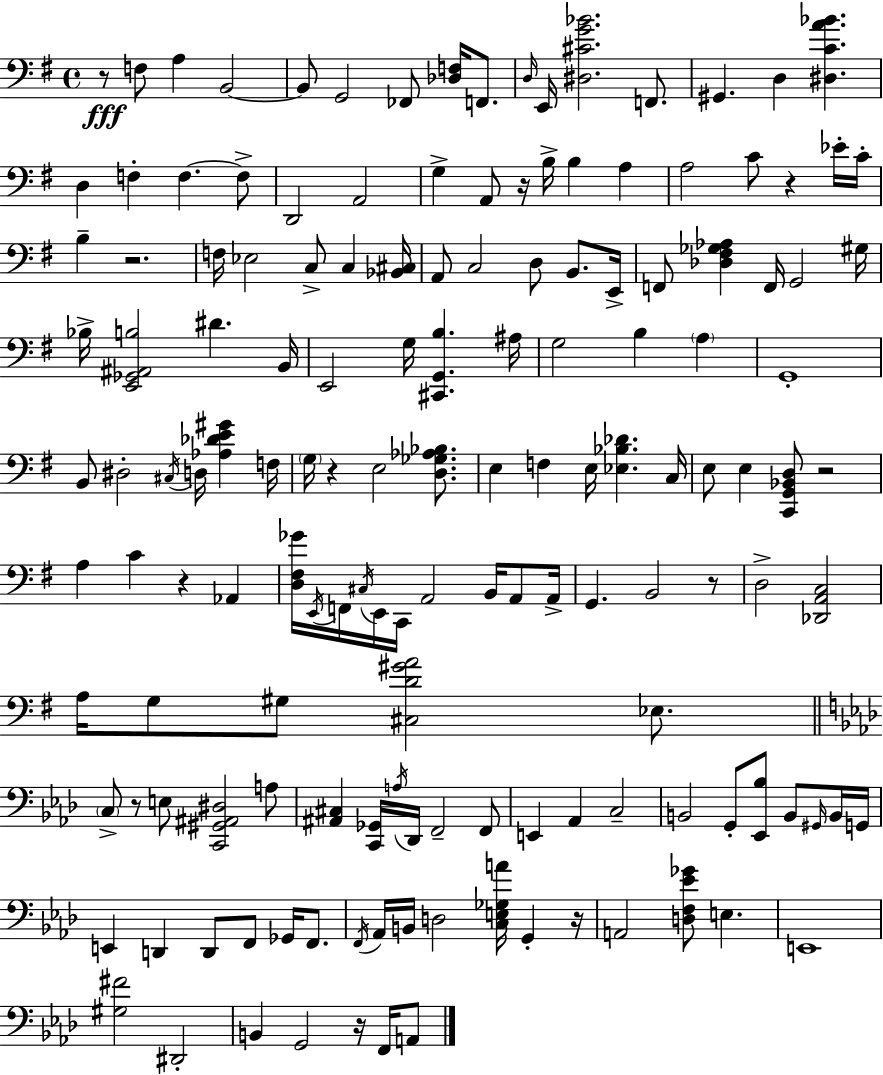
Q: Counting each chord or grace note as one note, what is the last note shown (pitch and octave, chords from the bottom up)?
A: A2